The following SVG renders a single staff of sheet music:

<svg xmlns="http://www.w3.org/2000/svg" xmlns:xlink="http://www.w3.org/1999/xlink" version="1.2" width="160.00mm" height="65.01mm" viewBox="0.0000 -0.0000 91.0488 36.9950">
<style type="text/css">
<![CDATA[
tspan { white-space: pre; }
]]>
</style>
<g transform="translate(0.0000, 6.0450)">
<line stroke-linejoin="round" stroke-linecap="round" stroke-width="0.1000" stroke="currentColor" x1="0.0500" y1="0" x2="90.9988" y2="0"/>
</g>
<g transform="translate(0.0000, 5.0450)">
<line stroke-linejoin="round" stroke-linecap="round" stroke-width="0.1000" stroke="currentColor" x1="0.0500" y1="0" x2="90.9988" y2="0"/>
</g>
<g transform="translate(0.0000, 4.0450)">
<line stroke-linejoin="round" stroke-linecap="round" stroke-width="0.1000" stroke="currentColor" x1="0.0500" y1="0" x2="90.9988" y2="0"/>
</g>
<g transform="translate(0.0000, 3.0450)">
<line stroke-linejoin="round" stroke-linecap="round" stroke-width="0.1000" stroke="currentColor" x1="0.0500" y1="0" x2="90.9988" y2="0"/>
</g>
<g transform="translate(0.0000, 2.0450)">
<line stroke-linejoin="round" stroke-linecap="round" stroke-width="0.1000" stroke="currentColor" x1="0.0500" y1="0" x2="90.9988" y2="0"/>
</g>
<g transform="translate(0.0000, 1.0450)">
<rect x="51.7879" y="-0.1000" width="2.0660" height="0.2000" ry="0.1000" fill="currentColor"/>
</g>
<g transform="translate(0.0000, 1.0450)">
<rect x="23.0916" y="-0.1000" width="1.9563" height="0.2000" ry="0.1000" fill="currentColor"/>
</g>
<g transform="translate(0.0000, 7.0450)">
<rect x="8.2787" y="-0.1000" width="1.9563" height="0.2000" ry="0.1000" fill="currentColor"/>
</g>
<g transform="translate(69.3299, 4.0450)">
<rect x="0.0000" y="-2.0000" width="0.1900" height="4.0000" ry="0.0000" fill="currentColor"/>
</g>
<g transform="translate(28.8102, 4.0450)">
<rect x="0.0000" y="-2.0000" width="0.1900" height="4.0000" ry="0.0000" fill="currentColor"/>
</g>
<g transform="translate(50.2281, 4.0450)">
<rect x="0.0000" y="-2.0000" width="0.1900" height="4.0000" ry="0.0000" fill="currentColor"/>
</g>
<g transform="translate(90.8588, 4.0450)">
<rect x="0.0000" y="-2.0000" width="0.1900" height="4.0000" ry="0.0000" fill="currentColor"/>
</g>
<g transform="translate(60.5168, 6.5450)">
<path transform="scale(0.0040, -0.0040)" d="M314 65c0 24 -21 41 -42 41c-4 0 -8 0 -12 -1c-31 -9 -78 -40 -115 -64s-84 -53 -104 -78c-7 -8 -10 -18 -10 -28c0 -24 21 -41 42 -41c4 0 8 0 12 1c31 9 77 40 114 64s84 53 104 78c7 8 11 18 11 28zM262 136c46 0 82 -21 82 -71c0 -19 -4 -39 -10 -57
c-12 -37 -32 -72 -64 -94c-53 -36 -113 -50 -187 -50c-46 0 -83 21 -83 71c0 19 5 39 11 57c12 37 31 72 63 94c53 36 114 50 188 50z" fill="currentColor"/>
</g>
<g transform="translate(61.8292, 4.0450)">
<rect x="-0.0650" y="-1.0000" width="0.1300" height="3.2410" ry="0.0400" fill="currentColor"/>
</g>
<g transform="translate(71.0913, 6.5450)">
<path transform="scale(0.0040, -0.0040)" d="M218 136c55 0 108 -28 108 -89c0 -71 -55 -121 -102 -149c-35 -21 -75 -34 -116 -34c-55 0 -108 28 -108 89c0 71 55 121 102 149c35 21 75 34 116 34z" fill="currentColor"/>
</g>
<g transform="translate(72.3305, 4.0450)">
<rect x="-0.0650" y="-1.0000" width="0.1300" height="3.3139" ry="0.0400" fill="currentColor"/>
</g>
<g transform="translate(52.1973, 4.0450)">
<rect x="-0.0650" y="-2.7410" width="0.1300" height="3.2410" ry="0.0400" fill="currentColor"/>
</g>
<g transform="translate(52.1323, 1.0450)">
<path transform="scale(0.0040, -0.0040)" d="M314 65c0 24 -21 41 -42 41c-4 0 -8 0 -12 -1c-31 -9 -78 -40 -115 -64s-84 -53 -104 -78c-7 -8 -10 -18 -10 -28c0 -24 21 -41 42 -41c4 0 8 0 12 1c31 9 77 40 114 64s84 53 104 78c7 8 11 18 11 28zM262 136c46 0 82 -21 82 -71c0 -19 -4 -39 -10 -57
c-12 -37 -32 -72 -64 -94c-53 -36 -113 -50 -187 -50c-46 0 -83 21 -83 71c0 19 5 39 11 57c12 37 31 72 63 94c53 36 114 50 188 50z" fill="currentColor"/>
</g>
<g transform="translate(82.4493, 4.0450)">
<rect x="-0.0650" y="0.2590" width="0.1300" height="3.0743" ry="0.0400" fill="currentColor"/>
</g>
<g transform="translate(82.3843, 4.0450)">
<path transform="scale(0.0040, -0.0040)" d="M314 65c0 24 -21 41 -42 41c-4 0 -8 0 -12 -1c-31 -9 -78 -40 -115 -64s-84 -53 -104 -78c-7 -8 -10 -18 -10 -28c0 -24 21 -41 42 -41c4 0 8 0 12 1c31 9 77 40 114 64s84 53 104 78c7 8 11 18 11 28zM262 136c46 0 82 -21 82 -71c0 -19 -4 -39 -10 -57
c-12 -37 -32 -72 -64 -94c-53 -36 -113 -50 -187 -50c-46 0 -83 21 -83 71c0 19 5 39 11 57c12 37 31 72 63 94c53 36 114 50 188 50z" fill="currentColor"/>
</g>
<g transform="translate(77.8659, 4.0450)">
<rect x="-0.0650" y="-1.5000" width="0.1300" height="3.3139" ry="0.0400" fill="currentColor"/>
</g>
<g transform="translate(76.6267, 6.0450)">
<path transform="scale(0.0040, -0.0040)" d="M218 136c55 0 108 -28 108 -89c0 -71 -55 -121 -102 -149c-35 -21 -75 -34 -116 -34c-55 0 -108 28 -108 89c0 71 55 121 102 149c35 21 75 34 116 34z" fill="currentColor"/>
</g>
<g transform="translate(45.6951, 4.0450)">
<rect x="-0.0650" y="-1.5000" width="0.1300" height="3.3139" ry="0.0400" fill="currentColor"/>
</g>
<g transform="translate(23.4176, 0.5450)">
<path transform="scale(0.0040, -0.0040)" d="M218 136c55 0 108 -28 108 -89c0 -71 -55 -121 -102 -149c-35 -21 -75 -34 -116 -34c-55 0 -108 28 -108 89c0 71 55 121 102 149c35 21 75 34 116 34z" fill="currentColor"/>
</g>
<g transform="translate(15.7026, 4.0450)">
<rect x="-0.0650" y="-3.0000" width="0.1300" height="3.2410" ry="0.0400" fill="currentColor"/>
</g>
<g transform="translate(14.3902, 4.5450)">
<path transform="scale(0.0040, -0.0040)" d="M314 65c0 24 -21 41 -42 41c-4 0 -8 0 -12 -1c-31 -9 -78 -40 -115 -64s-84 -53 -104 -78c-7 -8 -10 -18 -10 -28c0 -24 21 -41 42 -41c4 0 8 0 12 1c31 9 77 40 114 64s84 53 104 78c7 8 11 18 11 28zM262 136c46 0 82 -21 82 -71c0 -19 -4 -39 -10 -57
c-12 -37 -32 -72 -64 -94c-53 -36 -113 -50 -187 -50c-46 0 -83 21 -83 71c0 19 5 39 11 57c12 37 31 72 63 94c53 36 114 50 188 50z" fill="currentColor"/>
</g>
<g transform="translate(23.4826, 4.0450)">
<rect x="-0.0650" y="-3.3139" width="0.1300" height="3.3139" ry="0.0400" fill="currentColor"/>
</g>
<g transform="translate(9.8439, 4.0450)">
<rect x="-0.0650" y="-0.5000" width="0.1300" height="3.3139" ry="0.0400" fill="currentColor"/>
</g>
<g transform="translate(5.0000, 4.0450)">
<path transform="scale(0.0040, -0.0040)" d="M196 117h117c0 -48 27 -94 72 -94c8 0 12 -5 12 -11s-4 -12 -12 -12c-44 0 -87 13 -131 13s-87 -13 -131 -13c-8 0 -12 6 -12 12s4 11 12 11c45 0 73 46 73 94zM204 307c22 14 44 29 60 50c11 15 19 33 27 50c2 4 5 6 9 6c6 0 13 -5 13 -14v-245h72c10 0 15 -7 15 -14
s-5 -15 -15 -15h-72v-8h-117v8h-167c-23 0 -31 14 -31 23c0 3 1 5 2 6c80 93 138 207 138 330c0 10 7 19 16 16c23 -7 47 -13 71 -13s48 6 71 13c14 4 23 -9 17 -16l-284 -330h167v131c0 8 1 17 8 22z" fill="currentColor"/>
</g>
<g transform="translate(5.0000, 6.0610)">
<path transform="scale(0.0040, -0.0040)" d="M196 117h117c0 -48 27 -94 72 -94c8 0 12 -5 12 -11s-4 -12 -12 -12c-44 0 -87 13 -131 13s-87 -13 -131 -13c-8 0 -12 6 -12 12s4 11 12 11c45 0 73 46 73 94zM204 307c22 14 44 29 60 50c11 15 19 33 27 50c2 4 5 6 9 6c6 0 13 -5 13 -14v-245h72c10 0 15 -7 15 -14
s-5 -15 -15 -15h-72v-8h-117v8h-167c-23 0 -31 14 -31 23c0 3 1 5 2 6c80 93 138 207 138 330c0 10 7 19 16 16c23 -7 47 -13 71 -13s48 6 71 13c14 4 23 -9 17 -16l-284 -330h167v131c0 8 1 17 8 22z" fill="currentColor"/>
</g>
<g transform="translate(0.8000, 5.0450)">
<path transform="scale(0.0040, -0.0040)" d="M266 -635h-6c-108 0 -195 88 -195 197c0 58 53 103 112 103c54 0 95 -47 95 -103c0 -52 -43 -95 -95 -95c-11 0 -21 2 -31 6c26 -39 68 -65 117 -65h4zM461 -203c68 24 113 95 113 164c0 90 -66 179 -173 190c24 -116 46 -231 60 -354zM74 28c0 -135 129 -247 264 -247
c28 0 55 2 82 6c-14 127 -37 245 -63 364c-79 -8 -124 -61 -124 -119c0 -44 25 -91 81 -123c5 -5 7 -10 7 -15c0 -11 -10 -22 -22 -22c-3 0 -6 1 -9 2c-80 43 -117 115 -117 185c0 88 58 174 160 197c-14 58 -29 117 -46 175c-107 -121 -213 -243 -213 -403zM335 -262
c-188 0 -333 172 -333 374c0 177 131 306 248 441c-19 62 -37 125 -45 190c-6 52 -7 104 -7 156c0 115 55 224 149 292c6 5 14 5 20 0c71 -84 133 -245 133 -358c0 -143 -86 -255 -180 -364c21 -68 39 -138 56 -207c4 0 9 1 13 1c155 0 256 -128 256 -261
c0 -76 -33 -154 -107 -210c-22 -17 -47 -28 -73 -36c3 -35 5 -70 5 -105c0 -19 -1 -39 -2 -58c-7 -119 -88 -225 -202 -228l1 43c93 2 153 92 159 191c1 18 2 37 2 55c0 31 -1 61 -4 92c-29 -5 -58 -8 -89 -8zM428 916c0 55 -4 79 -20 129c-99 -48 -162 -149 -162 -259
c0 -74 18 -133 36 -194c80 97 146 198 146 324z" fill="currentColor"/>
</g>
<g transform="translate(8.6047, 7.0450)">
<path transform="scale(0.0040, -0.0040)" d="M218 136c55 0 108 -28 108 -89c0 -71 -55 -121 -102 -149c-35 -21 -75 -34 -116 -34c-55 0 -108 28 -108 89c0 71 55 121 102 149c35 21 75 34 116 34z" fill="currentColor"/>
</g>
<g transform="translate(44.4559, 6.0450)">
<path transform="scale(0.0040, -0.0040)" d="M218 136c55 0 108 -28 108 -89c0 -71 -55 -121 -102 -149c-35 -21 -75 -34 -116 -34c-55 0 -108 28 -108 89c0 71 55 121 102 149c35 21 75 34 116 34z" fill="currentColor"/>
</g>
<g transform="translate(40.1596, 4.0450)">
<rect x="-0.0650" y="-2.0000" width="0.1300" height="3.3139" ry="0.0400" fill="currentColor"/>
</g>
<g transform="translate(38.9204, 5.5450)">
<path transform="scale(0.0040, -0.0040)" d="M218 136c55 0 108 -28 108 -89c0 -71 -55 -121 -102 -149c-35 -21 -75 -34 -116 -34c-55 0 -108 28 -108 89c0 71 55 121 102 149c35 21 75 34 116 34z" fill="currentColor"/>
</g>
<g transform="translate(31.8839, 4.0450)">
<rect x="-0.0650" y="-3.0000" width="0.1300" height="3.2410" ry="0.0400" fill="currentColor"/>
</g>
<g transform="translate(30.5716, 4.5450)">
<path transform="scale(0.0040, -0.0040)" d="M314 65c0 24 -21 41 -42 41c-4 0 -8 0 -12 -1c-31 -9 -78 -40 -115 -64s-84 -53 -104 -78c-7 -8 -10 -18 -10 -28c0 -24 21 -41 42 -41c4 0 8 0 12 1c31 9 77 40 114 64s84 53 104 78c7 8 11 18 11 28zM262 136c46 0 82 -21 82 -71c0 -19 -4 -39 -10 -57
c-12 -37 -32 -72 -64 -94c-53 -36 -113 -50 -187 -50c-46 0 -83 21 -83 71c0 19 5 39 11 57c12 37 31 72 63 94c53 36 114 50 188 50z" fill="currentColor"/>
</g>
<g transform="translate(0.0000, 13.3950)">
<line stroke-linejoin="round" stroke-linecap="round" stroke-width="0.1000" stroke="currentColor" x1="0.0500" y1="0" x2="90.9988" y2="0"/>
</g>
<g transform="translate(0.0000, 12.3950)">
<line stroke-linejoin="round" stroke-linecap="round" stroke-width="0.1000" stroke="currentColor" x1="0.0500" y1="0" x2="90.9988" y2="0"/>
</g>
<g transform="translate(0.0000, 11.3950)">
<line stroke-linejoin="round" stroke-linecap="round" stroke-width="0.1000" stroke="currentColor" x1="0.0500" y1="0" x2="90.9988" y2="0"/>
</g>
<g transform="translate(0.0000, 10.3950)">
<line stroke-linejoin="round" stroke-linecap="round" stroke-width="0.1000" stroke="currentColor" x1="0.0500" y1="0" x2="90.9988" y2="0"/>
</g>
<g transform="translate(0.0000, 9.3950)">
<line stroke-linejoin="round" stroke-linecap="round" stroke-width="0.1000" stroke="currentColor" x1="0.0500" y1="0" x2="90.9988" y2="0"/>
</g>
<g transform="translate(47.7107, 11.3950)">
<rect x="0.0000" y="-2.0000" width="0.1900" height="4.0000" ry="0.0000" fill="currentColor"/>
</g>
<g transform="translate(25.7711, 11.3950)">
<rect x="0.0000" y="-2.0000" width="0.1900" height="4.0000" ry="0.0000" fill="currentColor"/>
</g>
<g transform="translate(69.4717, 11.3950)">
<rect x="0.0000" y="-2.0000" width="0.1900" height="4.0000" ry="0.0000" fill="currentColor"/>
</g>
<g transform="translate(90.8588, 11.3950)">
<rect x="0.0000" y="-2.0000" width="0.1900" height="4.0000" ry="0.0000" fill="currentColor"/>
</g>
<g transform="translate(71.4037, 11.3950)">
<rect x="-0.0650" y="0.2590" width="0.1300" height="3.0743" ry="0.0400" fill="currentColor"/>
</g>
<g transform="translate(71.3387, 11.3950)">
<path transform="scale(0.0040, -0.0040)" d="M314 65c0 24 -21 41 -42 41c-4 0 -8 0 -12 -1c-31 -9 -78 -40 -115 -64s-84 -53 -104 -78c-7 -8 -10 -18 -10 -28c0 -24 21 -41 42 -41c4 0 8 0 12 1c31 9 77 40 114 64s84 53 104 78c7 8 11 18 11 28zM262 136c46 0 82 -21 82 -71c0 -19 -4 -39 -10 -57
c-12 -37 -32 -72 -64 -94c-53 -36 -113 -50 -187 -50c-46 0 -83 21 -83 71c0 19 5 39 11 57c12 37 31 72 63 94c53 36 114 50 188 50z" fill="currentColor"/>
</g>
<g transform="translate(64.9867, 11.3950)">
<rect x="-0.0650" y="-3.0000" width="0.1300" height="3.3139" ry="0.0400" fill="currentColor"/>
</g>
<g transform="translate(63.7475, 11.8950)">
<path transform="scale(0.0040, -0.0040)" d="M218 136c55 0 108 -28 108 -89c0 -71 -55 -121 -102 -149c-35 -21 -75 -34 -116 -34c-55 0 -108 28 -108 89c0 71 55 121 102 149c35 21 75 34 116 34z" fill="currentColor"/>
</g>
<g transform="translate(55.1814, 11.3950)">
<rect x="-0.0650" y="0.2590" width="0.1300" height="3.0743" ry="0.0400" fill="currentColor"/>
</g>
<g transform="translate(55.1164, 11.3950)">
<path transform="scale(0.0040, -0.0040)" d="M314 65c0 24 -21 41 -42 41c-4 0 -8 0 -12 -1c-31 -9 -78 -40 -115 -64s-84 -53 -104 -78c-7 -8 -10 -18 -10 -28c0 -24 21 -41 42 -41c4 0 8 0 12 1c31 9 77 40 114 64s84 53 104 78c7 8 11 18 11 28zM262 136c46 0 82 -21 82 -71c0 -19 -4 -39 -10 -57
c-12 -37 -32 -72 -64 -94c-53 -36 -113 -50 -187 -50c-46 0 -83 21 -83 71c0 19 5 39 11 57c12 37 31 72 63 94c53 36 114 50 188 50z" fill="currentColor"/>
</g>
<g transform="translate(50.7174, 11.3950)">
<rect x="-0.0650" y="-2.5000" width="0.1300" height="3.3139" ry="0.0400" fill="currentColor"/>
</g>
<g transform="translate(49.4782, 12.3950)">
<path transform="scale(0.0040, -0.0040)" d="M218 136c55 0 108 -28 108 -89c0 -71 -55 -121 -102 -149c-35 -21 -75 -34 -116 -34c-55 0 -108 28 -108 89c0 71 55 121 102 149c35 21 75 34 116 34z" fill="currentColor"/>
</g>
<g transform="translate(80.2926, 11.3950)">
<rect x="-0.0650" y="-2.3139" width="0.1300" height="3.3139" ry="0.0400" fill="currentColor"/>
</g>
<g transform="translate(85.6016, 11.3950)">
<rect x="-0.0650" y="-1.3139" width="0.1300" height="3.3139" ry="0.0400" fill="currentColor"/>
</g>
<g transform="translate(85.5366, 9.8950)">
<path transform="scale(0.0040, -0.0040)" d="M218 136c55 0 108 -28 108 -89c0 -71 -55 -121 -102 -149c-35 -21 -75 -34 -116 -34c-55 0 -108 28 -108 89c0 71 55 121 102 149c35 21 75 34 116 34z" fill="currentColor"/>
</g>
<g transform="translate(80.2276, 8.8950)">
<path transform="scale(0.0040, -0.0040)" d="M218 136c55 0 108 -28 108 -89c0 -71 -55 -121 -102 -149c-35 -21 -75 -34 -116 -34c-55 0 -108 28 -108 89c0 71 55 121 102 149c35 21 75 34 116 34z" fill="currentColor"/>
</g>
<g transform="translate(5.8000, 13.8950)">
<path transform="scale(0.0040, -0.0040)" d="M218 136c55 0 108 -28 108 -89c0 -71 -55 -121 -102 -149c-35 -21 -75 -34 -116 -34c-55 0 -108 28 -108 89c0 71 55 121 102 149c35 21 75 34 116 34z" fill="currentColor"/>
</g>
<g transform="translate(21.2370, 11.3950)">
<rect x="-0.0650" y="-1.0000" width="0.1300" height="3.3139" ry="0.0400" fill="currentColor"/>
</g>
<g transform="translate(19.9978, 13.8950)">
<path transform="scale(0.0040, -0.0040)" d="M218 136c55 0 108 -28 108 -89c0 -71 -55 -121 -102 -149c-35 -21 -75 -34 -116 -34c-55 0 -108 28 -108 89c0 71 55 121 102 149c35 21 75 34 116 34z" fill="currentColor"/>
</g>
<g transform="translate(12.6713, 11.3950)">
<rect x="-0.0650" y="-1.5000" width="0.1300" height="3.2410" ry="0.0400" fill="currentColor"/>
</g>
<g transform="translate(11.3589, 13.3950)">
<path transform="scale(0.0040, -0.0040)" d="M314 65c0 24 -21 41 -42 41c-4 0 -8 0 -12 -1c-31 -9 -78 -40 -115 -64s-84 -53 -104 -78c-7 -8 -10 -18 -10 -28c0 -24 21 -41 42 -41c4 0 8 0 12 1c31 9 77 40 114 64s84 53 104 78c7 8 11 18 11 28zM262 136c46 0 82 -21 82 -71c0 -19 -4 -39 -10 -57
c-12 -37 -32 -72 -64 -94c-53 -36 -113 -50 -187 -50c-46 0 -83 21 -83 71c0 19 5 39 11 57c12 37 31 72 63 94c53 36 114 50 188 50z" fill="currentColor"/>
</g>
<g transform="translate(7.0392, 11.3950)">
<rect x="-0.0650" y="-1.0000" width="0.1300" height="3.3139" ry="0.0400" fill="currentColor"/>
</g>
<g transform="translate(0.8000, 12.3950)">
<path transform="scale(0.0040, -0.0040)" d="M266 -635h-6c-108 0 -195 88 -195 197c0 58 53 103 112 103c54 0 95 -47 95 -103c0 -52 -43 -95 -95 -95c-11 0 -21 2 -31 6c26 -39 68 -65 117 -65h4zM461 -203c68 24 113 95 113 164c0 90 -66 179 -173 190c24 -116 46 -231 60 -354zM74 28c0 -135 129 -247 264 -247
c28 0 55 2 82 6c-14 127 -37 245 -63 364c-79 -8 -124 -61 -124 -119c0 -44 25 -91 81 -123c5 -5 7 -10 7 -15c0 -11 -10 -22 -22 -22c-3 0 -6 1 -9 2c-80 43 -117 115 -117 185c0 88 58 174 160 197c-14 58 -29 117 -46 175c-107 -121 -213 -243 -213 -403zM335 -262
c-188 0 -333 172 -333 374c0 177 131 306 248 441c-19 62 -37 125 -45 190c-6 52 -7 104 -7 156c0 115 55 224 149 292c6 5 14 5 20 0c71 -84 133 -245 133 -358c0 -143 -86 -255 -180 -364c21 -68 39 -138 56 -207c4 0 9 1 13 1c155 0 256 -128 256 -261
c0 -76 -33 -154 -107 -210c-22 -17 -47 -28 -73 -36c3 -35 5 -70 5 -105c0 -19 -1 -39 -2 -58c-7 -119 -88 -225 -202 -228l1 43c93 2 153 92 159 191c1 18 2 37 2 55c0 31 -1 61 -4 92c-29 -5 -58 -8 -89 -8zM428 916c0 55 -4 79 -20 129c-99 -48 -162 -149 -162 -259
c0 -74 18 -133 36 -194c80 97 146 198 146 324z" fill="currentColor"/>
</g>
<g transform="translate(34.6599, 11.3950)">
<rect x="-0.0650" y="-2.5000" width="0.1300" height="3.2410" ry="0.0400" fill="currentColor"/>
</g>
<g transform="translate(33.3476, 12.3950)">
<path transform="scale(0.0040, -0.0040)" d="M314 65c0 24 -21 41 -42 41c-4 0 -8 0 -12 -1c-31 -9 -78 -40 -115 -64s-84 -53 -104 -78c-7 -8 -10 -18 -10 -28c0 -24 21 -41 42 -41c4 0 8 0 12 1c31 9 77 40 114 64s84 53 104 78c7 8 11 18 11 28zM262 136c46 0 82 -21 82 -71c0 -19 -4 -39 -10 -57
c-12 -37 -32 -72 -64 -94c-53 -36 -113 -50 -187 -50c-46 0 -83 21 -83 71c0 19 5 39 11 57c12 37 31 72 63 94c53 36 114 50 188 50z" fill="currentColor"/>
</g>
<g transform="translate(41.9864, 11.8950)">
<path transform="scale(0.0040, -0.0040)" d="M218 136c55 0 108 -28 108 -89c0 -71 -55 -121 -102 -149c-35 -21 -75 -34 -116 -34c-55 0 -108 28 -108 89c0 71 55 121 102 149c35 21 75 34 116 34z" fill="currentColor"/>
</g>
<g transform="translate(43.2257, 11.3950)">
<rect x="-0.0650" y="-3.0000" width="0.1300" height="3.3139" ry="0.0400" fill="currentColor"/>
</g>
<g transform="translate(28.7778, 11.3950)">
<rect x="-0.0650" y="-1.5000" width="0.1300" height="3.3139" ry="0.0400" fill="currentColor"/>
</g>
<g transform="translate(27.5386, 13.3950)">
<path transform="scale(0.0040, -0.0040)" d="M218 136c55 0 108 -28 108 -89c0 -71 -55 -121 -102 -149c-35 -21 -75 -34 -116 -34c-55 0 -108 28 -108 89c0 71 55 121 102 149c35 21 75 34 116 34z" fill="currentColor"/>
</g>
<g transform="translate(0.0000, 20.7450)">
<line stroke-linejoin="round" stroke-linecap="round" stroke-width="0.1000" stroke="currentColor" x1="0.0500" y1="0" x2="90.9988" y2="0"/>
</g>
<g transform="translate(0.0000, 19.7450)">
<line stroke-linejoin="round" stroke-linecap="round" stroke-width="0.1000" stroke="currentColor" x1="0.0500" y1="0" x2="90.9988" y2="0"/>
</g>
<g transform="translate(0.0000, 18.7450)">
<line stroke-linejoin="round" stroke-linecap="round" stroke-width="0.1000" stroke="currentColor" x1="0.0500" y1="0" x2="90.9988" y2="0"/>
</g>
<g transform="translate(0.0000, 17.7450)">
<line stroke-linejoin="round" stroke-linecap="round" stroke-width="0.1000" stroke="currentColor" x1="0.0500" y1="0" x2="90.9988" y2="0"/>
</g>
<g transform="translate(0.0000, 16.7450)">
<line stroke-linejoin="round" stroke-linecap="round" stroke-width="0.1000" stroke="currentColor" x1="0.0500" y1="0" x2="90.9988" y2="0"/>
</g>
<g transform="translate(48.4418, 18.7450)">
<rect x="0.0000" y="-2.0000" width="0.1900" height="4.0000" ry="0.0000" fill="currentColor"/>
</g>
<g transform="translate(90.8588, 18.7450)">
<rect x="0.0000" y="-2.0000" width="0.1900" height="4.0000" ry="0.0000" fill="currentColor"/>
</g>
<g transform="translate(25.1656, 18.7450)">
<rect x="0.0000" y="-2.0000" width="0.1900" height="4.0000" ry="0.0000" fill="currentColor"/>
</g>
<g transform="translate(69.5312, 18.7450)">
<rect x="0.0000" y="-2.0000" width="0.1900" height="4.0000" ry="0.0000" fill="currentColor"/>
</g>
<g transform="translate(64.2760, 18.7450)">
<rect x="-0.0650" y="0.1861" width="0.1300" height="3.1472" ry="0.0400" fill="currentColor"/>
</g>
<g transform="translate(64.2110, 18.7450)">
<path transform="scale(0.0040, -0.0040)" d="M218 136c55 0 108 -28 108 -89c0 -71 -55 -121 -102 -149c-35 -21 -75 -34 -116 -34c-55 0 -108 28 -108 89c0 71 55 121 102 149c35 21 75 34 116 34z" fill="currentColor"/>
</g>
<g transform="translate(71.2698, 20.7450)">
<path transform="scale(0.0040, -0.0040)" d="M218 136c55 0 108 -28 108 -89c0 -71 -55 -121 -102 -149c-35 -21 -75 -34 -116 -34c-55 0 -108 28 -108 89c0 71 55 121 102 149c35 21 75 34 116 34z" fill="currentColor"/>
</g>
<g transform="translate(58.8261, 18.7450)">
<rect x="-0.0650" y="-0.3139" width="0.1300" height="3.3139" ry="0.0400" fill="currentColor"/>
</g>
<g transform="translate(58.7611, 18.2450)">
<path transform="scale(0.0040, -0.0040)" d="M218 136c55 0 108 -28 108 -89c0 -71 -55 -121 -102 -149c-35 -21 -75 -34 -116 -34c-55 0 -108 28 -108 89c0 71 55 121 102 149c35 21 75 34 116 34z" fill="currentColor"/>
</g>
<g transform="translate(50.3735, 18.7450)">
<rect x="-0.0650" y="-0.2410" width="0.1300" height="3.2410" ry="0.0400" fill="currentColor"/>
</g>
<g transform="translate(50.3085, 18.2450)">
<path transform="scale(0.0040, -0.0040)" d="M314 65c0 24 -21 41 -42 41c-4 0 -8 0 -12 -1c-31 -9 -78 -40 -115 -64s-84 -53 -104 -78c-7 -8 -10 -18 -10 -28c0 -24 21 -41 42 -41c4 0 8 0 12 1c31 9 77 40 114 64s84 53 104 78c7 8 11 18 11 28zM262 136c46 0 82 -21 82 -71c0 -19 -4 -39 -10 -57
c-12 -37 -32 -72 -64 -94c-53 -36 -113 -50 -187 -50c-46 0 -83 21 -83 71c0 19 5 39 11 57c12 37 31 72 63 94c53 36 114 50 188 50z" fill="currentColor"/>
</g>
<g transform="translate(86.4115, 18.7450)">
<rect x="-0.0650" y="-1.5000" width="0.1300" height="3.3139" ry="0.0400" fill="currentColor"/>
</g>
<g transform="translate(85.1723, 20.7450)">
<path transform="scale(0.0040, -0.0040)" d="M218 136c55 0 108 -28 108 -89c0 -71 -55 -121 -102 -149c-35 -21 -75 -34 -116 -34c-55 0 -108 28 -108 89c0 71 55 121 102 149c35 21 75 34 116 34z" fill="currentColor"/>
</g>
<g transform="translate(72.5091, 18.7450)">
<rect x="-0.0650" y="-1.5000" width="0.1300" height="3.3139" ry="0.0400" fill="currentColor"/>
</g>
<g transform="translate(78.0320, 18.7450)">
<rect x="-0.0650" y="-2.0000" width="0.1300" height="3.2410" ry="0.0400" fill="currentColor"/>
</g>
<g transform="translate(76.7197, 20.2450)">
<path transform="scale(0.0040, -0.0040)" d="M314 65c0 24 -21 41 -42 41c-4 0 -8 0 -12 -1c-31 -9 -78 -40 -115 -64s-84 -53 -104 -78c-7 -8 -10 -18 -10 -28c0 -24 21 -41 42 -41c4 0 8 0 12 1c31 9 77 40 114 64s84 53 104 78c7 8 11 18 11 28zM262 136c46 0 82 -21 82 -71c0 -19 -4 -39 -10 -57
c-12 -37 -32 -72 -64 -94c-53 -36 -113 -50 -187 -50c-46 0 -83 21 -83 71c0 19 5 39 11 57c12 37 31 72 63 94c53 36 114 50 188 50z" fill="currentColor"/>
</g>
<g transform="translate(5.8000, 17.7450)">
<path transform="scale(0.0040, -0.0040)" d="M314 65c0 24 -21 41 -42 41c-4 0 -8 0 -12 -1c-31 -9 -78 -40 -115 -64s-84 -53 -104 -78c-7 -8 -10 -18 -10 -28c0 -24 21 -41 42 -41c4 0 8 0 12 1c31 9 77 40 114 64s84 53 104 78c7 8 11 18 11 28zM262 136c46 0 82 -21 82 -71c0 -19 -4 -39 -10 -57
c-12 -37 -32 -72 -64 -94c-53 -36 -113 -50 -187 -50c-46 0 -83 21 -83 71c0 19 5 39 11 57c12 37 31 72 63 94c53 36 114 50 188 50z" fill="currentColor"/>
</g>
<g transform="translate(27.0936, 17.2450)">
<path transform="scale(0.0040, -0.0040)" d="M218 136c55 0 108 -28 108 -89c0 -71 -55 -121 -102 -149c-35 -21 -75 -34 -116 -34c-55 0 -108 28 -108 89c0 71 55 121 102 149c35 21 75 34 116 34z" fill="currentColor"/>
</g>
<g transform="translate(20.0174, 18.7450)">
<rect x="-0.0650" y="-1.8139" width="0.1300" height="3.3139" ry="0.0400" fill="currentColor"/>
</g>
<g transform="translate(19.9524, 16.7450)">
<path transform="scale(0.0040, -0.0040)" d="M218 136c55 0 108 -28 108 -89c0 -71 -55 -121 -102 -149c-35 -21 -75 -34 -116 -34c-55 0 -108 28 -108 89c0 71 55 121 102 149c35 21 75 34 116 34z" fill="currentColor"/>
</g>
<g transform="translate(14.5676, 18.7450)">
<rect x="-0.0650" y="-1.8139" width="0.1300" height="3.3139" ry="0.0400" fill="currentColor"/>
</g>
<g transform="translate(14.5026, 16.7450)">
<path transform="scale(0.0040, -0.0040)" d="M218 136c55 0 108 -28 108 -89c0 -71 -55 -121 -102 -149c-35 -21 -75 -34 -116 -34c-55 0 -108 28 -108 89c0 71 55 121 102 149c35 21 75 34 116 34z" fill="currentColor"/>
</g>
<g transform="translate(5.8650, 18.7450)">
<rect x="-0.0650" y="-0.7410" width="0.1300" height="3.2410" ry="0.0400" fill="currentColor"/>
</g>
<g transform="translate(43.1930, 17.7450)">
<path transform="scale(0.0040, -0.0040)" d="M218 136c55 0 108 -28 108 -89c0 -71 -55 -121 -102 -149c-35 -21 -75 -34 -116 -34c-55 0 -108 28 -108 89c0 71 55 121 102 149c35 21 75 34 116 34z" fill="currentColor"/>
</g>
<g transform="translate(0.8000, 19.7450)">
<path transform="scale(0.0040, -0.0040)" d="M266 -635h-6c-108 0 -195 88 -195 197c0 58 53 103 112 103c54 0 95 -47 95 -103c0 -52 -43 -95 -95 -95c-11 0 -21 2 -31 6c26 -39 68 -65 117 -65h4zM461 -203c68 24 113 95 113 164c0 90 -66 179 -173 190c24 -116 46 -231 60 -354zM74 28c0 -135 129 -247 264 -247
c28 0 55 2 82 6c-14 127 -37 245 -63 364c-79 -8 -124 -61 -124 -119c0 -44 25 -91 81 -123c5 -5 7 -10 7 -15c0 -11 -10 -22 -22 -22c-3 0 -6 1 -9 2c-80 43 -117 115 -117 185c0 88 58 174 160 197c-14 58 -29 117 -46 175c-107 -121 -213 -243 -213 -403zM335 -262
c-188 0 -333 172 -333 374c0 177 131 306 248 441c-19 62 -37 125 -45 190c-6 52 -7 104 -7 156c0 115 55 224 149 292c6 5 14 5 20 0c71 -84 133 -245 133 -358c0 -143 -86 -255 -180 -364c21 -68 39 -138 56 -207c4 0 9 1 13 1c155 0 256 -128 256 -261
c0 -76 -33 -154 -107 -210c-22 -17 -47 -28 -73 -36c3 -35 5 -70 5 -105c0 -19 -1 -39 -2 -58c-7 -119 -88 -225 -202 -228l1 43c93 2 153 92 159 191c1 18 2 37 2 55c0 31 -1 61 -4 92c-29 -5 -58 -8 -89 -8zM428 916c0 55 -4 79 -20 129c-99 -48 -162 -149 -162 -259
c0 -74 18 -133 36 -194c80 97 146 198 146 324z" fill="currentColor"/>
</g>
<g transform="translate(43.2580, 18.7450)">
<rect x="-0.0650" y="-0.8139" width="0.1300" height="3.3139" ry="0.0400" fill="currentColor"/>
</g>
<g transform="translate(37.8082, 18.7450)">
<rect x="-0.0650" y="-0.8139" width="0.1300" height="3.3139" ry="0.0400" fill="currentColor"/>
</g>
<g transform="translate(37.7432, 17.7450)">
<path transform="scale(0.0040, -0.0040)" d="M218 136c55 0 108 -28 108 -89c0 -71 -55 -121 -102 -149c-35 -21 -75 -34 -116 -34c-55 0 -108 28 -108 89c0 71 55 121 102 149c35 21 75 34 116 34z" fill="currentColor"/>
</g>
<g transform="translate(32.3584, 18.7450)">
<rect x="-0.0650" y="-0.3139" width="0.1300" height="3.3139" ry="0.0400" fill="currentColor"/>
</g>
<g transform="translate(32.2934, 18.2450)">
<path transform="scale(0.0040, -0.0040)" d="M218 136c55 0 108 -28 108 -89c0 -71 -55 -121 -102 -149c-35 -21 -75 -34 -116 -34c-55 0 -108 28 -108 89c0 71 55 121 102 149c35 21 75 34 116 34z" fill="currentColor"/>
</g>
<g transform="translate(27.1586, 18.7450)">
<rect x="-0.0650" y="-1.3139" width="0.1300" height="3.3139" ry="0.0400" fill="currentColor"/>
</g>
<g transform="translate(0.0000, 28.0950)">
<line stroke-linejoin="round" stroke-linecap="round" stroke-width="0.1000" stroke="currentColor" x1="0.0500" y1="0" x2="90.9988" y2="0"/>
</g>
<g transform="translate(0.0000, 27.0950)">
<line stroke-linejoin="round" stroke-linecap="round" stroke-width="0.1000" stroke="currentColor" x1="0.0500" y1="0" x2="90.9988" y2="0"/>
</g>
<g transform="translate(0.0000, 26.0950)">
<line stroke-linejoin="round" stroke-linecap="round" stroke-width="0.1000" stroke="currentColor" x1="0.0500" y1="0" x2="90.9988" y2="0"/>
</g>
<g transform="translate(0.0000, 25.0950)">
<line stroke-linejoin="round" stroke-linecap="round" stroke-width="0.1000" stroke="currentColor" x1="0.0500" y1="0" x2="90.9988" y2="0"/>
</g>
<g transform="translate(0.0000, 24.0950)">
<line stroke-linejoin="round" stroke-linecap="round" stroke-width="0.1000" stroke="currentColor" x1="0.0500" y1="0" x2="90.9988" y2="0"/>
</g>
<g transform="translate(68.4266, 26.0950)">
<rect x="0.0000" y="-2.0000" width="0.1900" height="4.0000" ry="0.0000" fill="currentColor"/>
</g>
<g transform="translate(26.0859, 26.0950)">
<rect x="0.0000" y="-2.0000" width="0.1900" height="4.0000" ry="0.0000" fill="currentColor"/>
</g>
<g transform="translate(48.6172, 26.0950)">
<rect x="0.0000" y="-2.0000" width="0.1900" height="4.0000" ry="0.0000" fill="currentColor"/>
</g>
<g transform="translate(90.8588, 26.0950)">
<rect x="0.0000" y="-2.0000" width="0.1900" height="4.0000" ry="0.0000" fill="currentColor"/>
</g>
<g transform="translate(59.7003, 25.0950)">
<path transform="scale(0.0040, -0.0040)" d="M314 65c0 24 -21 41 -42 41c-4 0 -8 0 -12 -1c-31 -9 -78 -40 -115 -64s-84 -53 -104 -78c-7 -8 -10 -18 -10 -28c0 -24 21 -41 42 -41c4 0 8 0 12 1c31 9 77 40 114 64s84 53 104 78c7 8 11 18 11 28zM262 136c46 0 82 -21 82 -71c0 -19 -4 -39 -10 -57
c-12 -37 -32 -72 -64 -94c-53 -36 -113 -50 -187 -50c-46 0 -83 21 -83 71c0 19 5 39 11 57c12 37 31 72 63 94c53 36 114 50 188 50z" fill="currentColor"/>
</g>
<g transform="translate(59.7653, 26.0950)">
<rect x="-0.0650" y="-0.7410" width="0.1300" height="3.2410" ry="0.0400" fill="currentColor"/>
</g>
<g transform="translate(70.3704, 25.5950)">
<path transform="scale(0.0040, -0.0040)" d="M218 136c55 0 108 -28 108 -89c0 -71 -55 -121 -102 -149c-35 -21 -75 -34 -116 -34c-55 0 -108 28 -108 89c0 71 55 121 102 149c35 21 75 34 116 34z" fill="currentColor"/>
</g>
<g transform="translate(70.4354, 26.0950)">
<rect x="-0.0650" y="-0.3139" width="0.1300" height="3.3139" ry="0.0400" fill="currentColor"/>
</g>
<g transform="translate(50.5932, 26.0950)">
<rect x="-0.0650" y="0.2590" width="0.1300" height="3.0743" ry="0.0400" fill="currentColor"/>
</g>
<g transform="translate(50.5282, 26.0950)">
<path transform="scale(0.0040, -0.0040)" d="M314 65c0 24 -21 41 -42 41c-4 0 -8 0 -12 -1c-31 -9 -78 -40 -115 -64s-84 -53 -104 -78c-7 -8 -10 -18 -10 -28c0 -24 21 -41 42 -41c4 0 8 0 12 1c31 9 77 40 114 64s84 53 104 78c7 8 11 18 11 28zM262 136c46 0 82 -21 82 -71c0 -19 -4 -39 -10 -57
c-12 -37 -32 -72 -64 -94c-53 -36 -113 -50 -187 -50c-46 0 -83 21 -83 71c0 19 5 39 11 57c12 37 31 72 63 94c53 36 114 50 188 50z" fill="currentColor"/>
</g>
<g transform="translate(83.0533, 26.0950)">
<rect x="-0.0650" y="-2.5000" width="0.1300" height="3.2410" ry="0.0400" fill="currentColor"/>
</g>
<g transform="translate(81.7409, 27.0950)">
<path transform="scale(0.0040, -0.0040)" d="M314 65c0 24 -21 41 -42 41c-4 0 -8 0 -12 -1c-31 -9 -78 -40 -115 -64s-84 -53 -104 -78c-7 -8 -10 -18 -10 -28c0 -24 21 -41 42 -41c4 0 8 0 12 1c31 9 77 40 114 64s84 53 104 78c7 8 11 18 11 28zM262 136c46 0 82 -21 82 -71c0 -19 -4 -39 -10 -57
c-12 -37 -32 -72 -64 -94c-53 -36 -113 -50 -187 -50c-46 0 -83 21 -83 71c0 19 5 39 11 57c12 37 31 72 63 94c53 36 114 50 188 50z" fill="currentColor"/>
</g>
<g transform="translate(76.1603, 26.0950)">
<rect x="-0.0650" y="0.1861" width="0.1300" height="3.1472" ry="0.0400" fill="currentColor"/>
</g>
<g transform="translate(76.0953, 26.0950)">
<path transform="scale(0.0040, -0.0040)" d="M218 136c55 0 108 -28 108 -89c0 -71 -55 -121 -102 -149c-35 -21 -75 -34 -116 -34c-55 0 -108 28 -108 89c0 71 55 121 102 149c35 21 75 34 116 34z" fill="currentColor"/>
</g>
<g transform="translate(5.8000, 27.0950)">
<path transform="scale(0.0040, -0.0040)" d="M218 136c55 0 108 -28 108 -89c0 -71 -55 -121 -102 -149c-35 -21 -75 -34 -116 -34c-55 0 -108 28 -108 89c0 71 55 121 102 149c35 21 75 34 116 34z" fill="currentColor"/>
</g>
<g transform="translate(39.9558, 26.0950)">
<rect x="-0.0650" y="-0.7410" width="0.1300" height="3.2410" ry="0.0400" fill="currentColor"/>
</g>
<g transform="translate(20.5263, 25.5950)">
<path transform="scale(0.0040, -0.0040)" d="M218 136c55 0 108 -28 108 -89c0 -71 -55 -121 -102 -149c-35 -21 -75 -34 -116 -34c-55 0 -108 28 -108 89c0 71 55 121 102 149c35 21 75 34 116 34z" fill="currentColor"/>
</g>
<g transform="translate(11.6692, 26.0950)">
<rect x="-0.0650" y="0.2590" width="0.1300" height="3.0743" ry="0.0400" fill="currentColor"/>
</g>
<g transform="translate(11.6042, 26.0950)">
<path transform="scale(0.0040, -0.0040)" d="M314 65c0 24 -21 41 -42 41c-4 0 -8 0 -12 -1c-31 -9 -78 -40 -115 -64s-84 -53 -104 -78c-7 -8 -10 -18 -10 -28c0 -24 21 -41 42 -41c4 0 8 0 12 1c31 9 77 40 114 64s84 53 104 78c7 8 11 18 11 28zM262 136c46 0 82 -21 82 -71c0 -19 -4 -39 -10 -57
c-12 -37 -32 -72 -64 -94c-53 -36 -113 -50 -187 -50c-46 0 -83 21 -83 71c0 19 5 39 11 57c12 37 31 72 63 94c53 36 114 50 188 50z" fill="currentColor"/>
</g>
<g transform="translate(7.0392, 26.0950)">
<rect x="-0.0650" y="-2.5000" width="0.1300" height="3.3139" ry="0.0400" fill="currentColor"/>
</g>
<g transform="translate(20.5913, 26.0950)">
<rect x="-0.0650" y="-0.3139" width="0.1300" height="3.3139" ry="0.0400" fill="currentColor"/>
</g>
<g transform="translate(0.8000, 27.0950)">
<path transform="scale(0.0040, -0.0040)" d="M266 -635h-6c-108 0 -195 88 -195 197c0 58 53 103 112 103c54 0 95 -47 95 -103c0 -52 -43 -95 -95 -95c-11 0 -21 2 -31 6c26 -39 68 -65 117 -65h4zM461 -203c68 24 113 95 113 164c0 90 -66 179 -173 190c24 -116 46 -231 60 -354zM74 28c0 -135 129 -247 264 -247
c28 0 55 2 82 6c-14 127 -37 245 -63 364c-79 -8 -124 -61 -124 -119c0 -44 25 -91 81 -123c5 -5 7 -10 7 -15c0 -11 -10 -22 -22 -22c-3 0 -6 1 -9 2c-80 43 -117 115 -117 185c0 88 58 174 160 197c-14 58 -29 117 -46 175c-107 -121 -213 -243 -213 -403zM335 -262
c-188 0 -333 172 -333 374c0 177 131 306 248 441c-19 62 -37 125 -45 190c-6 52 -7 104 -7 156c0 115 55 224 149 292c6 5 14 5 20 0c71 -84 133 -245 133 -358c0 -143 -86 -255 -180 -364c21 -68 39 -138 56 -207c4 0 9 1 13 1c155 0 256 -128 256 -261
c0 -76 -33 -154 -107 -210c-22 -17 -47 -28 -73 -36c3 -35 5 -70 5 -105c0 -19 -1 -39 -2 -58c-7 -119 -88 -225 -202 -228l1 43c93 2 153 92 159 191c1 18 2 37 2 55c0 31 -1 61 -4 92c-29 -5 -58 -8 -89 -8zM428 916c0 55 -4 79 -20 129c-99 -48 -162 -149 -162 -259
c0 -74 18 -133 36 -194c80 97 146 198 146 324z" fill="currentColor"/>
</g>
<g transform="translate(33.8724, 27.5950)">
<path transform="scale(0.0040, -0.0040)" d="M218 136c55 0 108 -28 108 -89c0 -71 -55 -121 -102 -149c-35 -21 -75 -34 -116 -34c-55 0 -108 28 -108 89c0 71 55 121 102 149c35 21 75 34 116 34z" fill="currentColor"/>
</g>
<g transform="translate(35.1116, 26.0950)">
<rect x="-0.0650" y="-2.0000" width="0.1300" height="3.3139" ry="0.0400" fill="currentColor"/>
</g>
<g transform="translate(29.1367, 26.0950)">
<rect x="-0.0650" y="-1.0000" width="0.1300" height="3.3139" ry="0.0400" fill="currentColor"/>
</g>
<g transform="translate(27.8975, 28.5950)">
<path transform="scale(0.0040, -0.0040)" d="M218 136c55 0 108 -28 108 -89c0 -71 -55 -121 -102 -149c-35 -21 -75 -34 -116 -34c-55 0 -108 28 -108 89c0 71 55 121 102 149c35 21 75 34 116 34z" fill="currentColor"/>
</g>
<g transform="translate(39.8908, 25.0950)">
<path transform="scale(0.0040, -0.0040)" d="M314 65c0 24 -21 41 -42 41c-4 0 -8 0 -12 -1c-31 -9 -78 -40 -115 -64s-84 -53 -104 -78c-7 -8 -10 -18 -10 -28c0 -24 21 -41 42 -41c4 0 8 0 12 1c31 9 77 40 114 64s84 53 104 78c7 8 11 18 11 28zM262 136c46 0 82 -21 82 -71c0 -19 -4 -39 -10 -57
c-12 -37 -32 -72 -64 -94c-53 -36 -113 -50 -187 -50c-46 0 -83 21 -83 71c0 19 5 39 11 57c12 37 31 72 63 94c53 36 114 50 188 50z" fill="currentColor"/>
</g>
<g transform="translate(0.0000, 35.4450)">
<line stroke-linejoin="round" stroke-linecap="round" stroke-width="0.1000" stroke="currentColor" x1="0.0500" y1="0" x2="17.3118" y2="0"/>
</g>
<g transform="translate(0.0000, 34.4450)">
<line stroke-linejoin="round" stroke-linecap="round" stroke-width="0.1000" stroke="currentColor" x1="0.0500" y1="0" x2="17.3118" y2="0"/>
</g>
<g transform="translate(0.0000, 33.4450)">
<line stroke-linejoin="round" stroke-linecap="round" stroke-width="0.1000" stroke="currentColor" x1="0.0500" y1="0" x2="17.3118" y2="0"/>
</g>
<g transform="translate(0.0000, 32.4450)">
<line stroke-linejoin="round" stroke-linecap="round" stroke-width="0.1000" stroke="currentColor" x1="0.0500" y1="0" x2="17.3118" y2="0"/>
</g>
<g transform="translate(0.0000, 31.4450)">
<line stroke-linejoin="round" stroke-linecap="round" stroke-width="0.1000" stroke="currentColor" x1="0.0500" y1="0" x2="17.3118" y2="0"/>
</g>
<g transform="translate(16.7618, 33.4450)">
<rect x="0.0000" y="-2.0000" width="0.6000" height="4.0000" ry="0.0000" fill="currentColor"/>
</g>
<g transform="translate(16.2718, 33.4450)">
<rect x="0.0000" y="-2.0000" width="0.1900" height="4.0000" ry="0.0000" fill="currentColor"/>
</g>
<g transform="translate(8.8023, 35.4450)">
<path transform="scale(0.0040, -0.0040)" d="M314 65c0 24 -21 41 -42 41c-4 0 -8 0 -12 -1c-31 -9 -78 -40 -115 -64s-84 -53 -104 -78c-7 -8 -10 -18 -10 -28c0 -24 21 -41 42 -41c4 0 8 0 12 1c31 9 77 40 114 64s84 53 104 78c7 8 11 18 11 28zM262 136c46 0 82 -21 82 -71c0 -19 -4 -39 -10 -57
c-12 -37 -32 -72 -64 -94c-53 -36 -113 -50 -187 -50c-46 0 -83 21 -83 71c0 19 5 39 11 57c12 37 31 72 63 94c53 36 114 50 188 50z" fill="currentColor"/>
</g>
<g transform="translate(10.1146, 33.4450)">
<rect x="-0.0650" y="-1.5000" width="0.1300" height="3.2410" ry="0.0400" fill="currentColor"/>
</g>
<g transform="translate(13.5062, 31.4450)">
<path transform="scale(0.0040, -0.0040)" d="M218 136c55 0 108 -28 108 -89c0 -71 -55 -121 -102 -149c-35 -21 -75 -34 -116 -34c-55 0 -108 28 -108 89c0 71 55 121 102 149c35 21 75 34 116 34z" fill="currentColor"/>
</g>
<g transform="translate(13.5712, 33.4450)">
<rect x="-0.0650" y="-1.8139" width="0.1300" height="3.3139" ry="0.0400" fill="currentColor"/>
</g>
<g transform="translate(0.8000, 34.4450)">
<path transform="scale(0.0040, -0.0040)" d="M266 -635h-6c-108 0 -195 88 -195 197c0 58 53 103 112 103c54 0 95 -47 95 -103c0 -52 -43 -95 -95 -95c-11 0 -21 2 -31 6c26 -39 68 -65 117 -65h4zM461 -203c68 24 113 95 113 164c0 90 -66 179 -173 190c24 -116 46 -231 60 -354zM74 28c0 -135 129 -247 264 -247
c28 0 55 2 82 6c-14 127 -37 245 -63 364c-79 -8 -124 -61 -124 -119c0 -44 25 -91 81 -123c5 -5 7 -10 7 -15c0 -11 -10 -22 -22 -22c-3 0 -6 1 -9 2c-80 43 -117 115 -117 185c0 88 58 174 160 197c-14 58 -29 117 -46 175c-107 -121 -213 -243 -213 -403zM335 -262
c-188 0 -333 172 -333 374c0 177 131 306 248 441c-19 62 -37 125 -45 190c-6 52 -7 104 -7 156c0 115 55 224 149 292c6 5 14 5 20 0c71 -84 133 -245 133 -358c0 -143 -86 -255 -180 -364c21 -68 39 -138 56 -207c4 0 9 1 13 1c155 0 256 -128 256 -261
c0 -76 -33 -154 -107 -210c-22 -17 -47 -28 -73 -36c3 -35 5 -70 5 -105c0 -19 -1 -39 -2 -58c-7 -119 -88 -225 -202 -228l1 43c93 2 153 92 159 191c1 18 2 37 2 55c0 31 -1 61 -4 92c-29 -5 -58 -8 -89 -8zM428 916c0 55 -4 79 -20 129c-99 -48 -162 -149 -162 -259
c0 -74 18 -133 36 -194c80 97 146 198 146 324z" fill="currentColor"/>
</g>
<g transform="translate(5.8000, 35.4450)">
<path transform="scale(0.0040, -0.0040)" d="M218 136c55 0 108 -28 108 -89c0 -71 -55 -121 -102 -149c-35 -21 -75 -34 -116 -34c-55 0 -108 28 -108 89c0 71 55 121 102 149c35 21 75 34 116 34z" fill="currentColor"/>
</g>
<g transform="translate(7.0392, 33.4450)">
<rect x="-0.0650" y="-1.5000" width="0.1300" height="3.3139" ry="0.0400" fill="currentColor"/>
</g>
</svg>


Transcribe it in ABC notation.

X:1
T:
M:4/4
L:1/8
K:C
C2 A4 b2 | A4 F2 E2 | a4 D4 | D2 E2 B4 |
D2 E4 D2 | E2 G4 A2 | G2 B4 A2 | B4 g2 e2 |
d4 f2 f2 | e2 c2 d2 d2 | c4 c2 B2 | E2 F4 E2 |
G2 B4 c2 | D2 F2 d4 | B4 d4 | c2 B2 G4 |
E2 E4 f2 |]